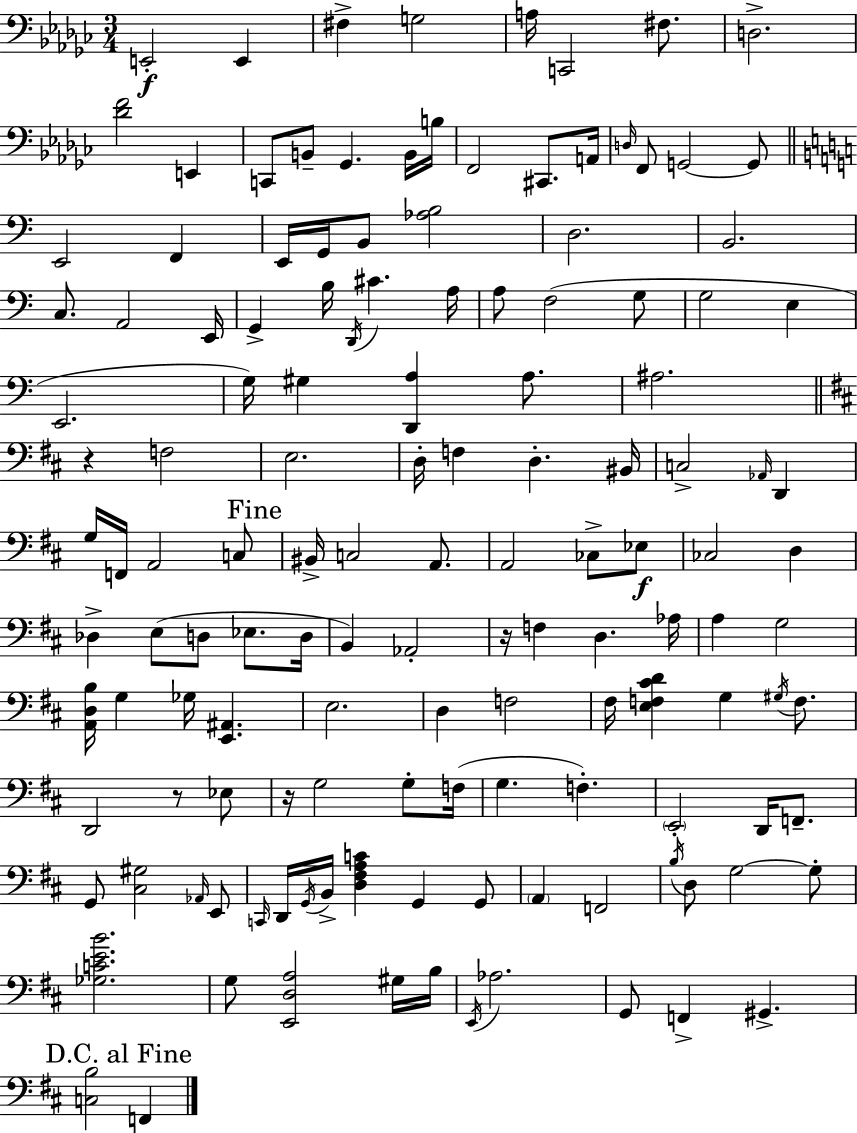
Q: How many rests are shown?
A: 4